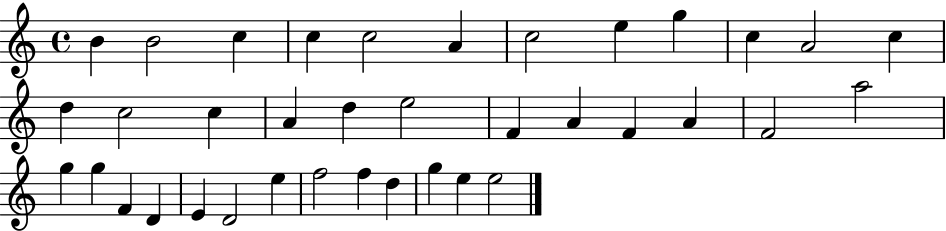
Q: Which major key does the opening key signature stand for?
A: C major